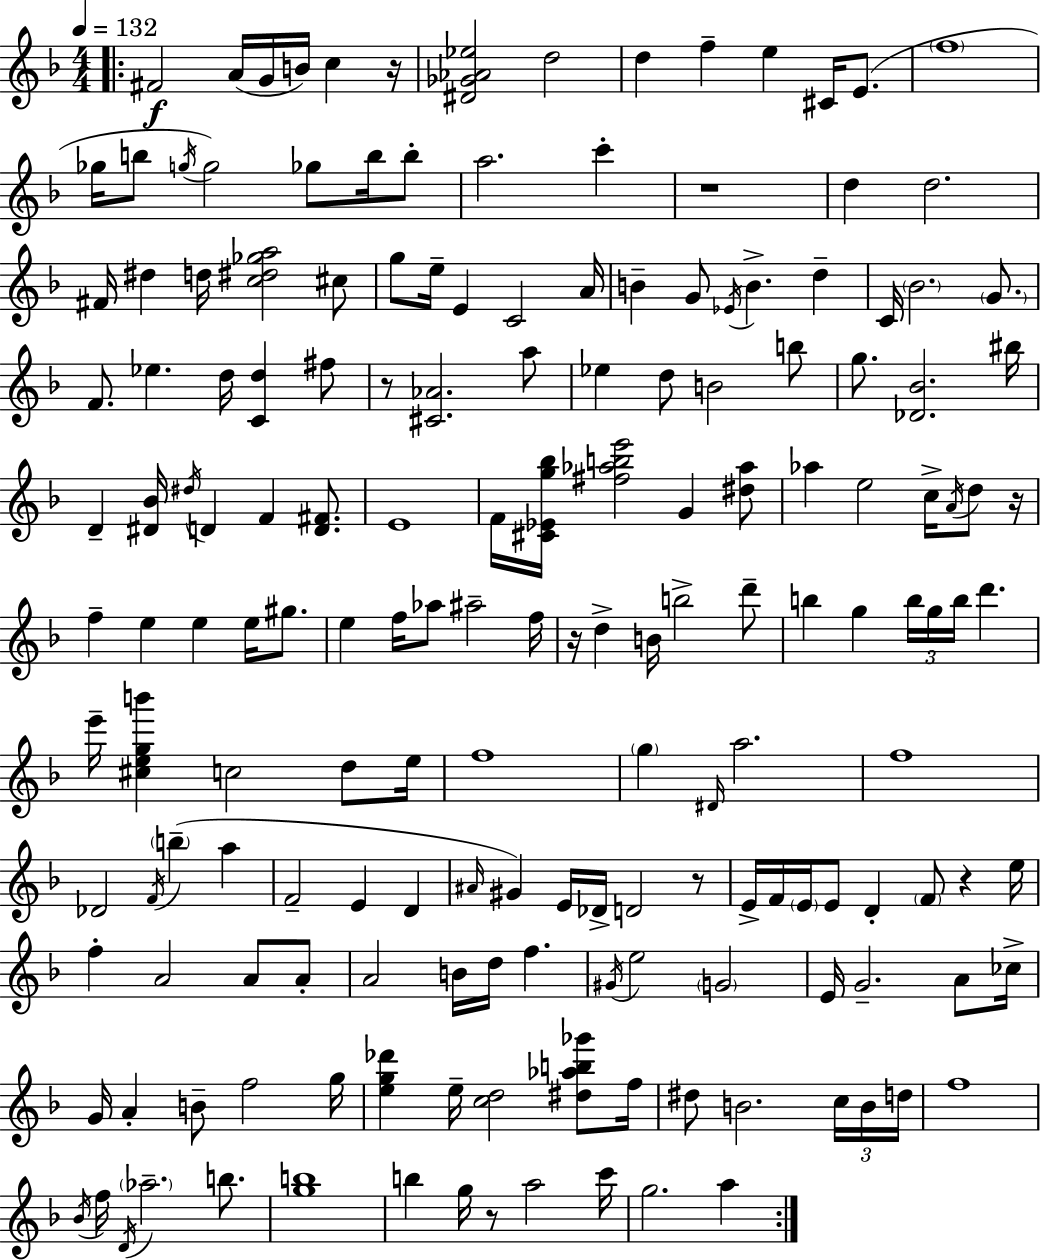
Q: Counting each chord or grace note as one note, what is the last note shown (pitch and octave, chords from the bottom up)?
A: A5